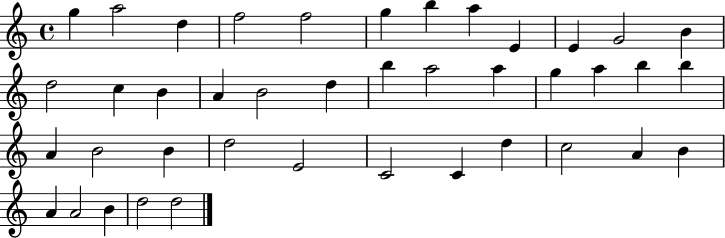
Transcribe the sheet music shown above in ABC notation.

X:1
T:
M:C
L:1/8
K:C
g2 a4 d2 | f4 f4 | g2 b2 a2 E2 | E2 G4 B2 |
d4 c2 B2 | A2 B4 d2 | b2 a4 a2 | g2 a2 b2 b2 |
A2 B4 B2 | d4 E4 | C4 C2 d2 | c4 A2 B2 |
A2 A4 B2 | d4 d4 |]